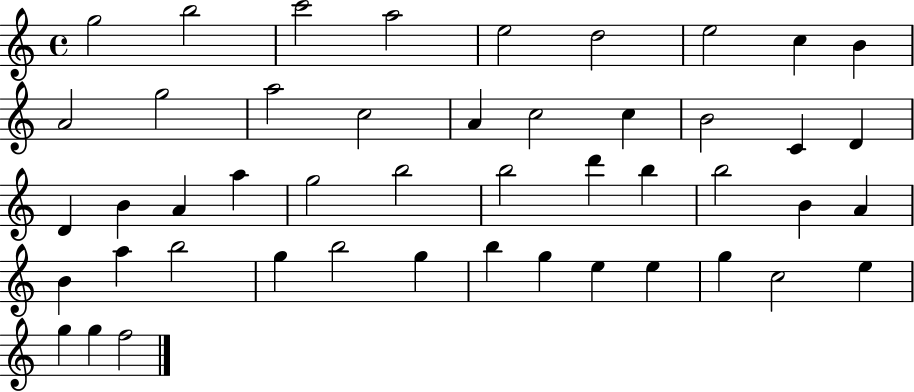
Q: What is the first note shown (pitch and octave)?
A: G5